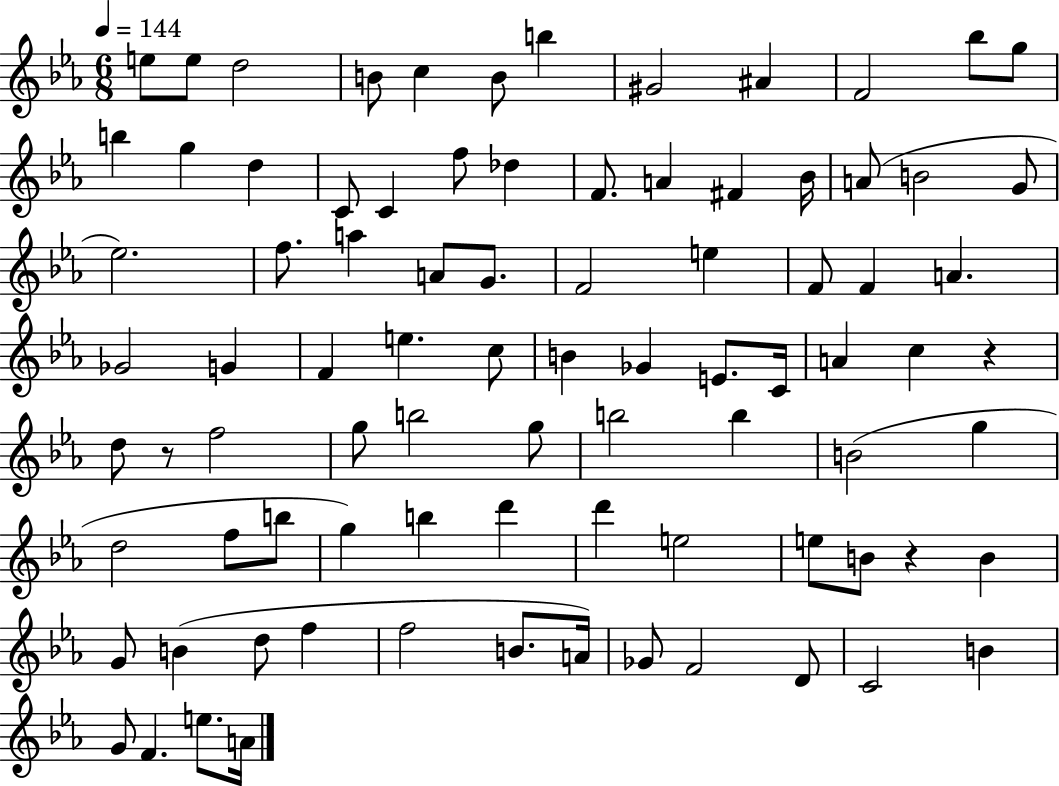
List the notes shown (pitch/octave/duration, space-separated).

E5/e E5/e D5/h B4/e C5/q B4/e B5/q G#4/h A#4/q F4/h Bb5/e G5/e B5/q G5/q D5/q C4/e C4/q F5/e Db5/q F4/e. A4/q F#4/q Bb4/s A4/e B4/h G4/e Eb5/h. F5/e. A5/q A4/e G4/e. F4/h E5/q F4/e F4/q A4/q. Gb4/h G4/q F4/q E5/q. C5/e B4/q Gb4/q E4/e. C4/s A4/q C5/q R/q D5/e R/e F5/h G5/e B5/h G5/e B5/h B5/q B4/h G5/q D5/h F5/e B5/e G5/q B5/q D6/q D6/q E5/h E5/e B4/e R/q B4/q G4/e B4/q D5/e F5/q F5/h B4/e. A4/s Gb4/e F4/h D4/e C4/h B4/q G4/e F4/q. E5/e. A4/s